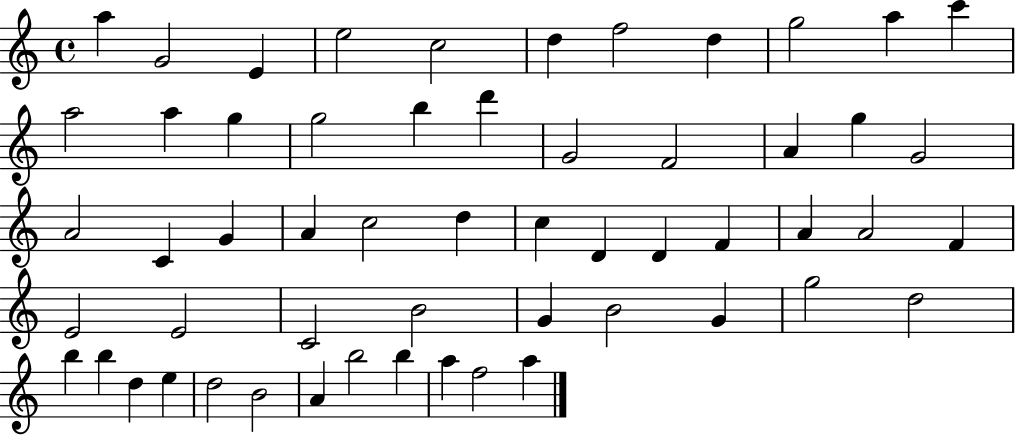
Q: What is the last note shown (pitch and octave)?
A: A5